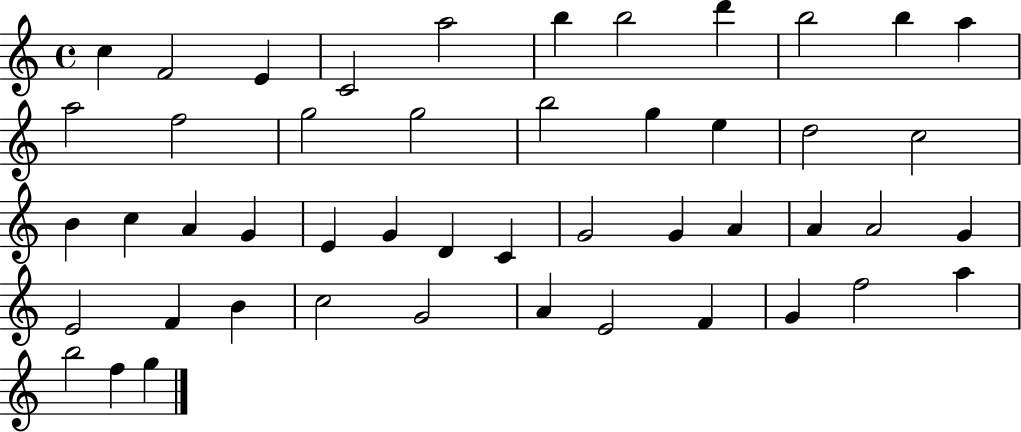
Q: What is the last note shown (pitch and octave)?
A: G5